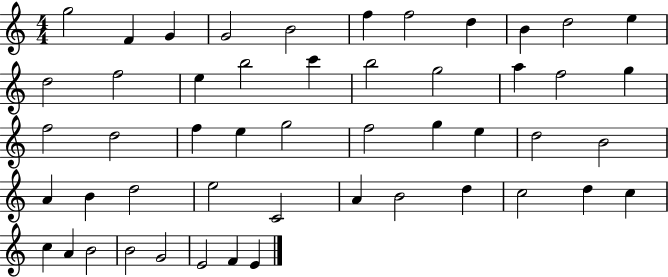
X:1
T:
M:4/4
L:1/8
K:C
g4 F2 G2 | G4 B4 | f2 f4 d2 | B2 d4 e2 |
d4 f4 | e2 b4 c'2 | b4 g4 | a2 f4 g2 |
f4 d4 | f2 e2 g4 | f4 g2 e2 | d4 B4 |
A2 B2 d4 | e4 C4 | A2 B4 d2 | c4 d2 c2 |
c2 A2 B4 | B4 G4 | E4 F2 E2 |]